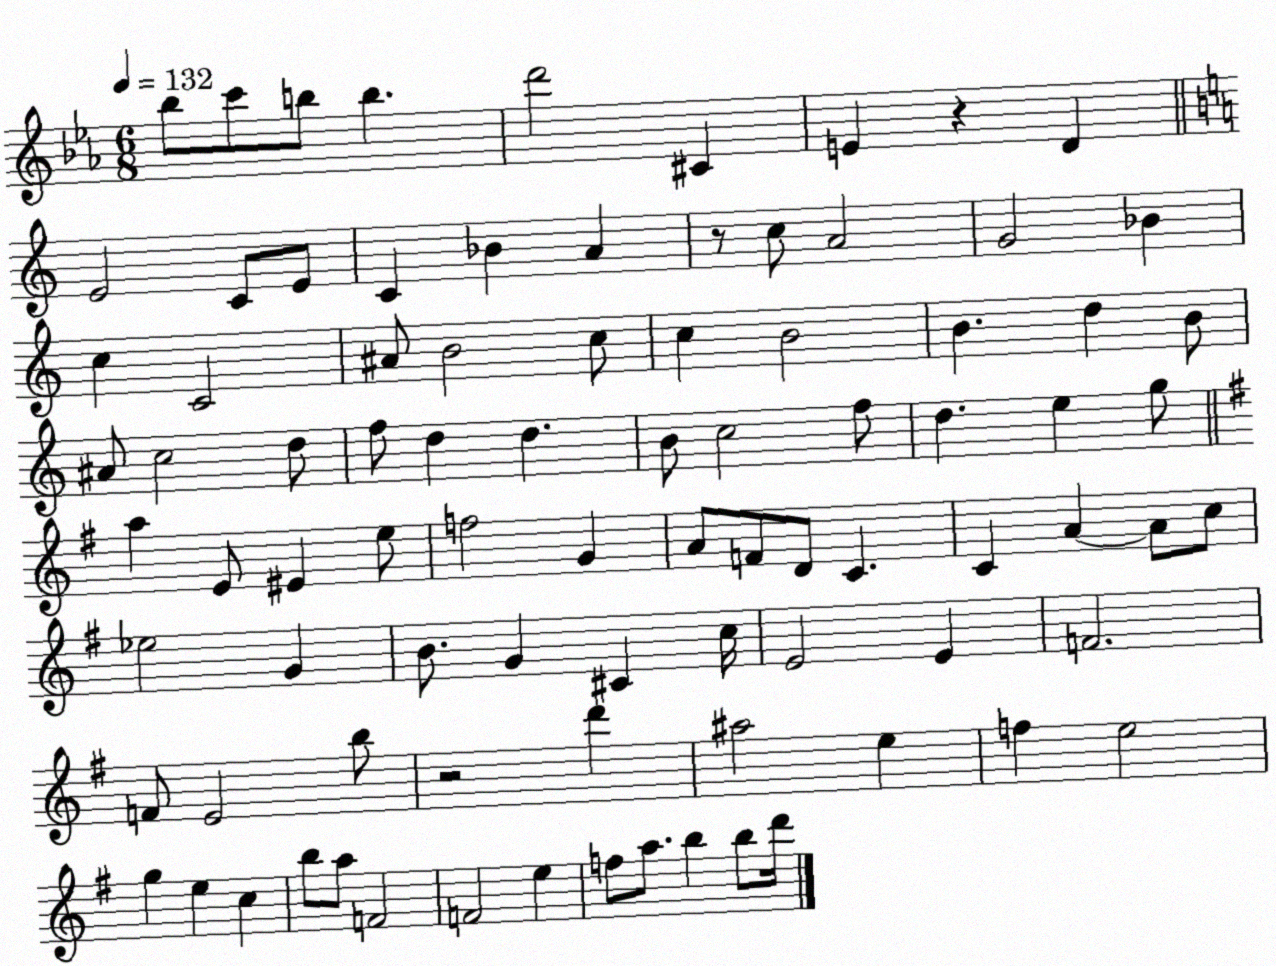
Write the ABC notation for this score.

X:1
T:
M:6/8
L:1/8
Q:1/4=132
K:Eb
b c' =b =b3 | d'4 ^C2 | =E2 z2 D2 ||
K:C
E4 C E | C2 _B2 A2 | z c A4 | G4 _B2 |
c2 C4 | ^A B4 c | c2 B4 | B3 d2 B |
^A c4 d | f d2 d3 | B c4 f | d3 e2 g ||
K:G
a2 E ^E2 =e | =f4 G2 | A =F D C3 | C2 A2- A c |
_e4 G2 | B3/2 G2 ^C2 =c/2 | E4 E2 | =F6 |
=F E4 b | z4 d'2 | ^a4 e2 | =f2 e4 |
g2 e2 c2 | b a =F4 | =F4 e2 | =f a3/2 b2 b d'/2 |]